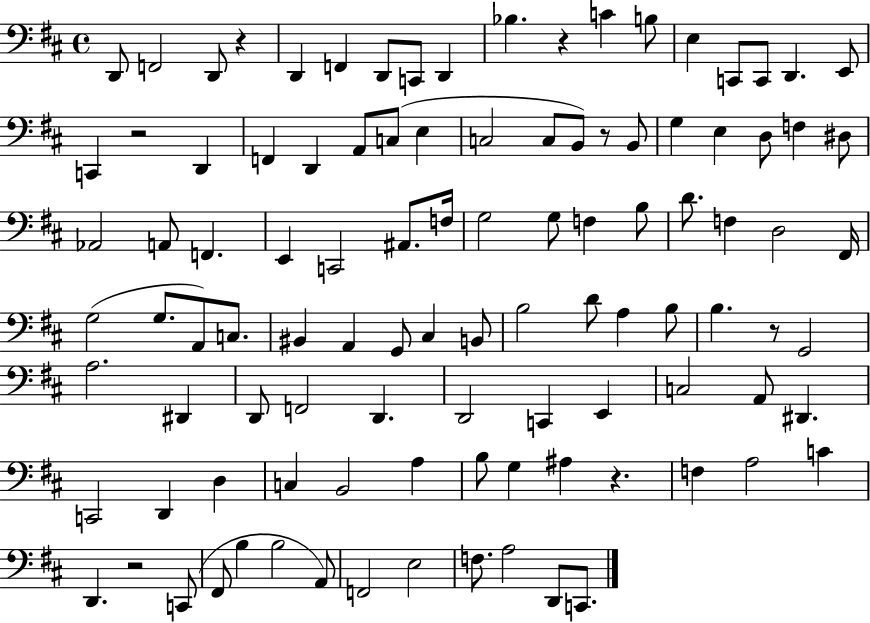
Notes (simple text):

D2/e F2/h D2/e R/q D2/q F2/q D2/e C2/e D2/q Bb3/q. R/q C4/q B3/e E3/q C2/e C2/e D2/q. E2/e C2/q R/h D2/q F2/q D2/q A2/e C3/e E3/q C3/h C3/e B2/e R/e B2/e G3/q E3/q D3/e F3/q D#3/e Ab2/h A2/e F2/q. E2/q C2/h A#2/e. F3/s G3/h G3/e F3/q B3/e D4/e. F3/q D3/h F#2/s G3/h G3/e. A2/e C3/e. B#2/q A2/q G2/e C#3/q B2/e B3/h D4/e A3/q B3/e B3/q. R/e G2/h A3/h. D#2/q D2/e F2/h D2/q. D2/h C2/q E2/q C3/h A2/e D#2/q. C2/h D2/q D3/q C3/q B2/h A3/q B3/e G3/q A#3/q R/q. F3/q A3/h C4/q D2/q. R/h C2/e F#2/e B3/q B3/h A2/e F2/h E3/h F3/e. A3/h D2/e C2/e.